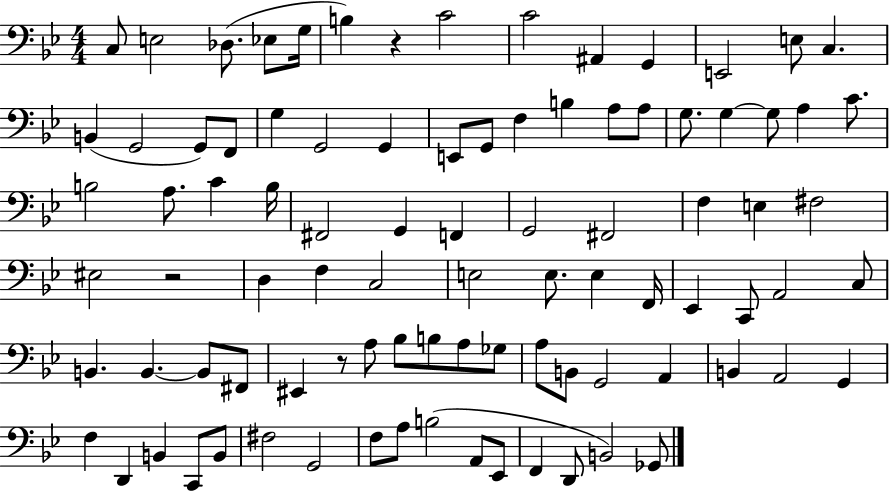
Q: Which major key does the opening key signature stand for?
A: Bb major